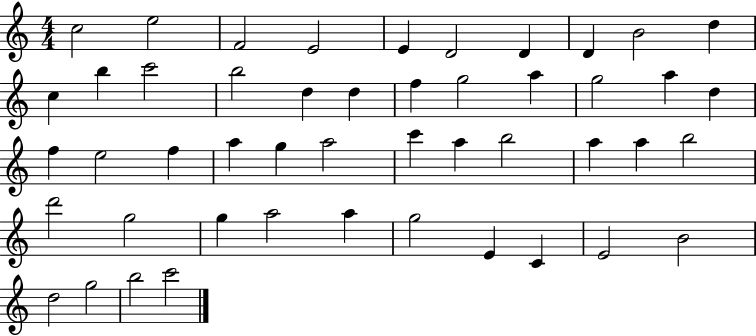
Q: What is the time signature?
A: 4/4